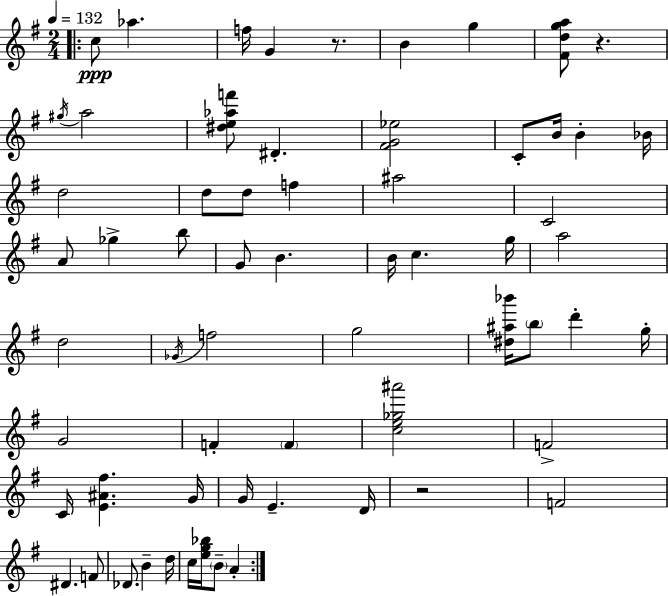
C5/e Ab5/q. F5/s G4/q R/e. B4/q G5/q [F#4,D5,G5,A5]/e R/q. {G#5/s} A5/h [D#5,E5,Ab5,F6]/e D#4/q. [F#4,G4,Eb5]/h C4/e B4/s B4/q Bb4/s D5/h D5/e D5/e F5/q A#5/h C4/h A4/e Gb5/q B5/e G4/e B4/q. B4/s C5/q. G5/s A5/h D5/h {Gb4/s} F5/h G5/h [D#5,A#5,Bb6]/s B5/e D6/q G5/s G4/h F4/q F4/q [C5,E5,Gb5,A#6]/h F4/h C4/s [E4,A#4,F#5]/q. G4/s G4/s E4/q. D4/s R/h F4/h D#4/q. F4/e Db4/e. B4/q D5/s C5/s [E5,G5,Bb5]/s B4/e A4/q